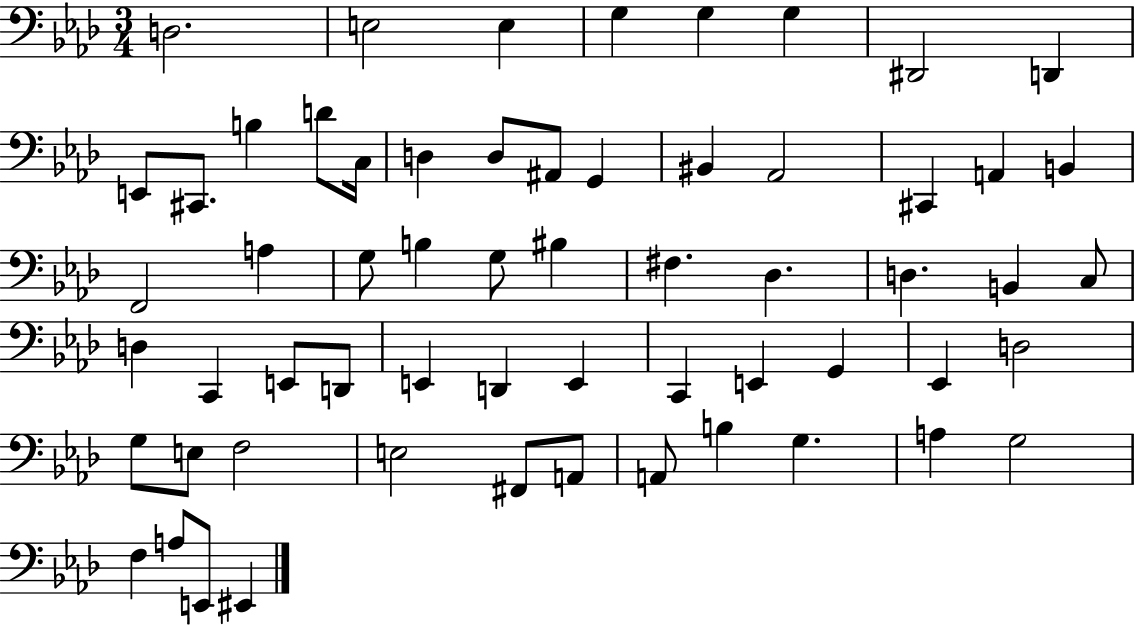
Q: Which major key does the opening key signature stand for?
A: Ab major